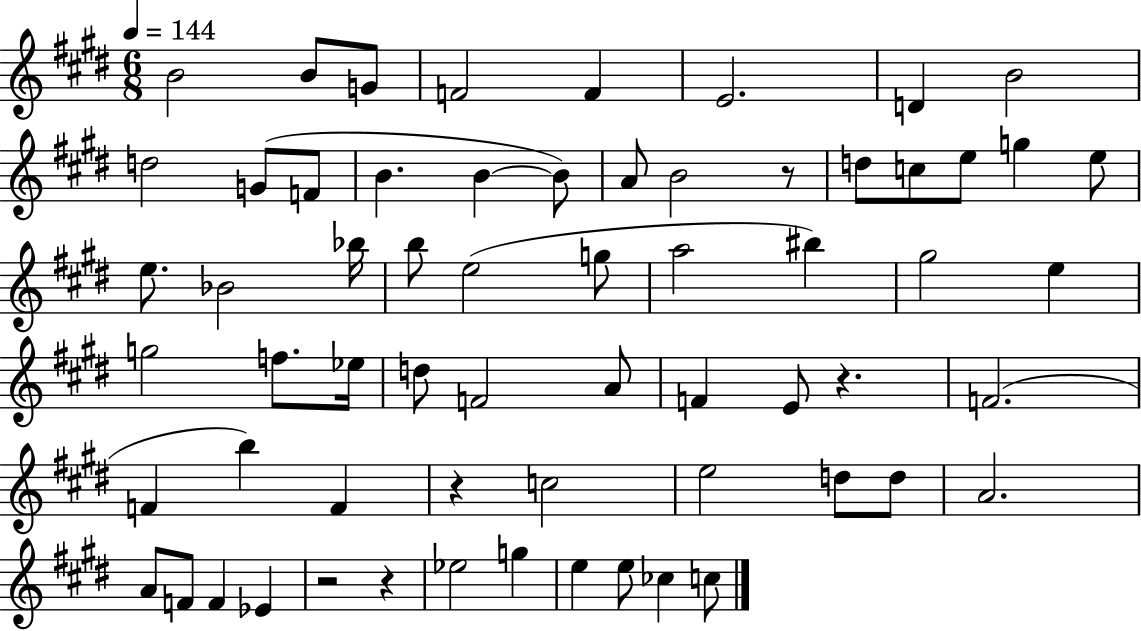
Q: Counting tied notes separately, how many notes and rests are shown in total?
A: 63